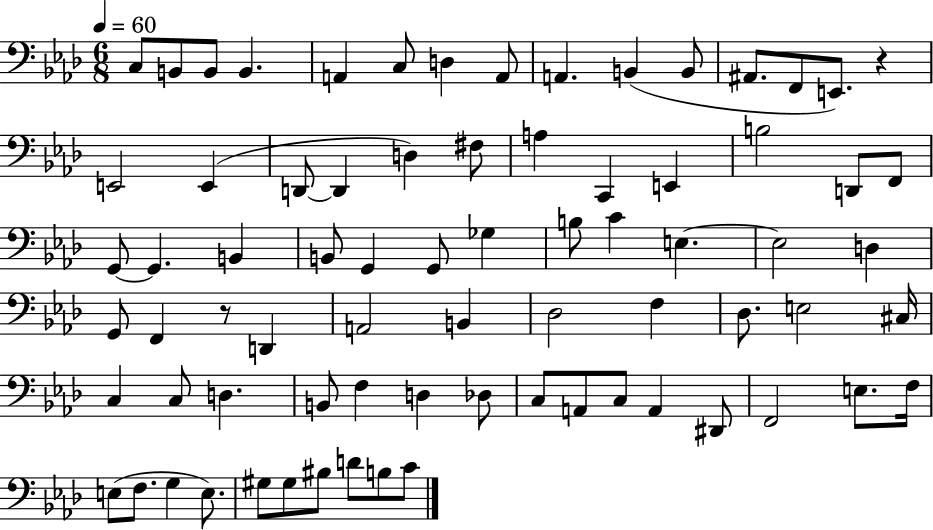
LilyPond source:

{
  \clef bass
  \numericTimeSignature
  \time 6/8
  \key aes \major
  \tempo 4 = 60
  c8 b,8 b,8 b,4. | a,4 c8 d4 a,8 | a,4. b,4( b,8 | ais,8. f,8 e,8.) r4 | \break e,2 e,4( | d,8~ d,4 d4) fis8 | a4 c,4 e,4 | b2 d,8 f,8 | \break g,8~ g,4. b,4 | b,8 g,4 g,8 ges4 | b8 c'4 e4.~ | e2 d4 | \break g,8 f,4 r8 d,4 | a,2 b,4 | des2 f4 | des8. e2 cis16 | \break c4 c8 d4. | b,8 f4 d4 des8 | c8 a,8 c8 a,4 dis,8 | f,2 e8. f16 | \break e8( f8. g4 e8.) | gis8 gis8 bis8 d'8 b8 c'8 | \bar "|."
}